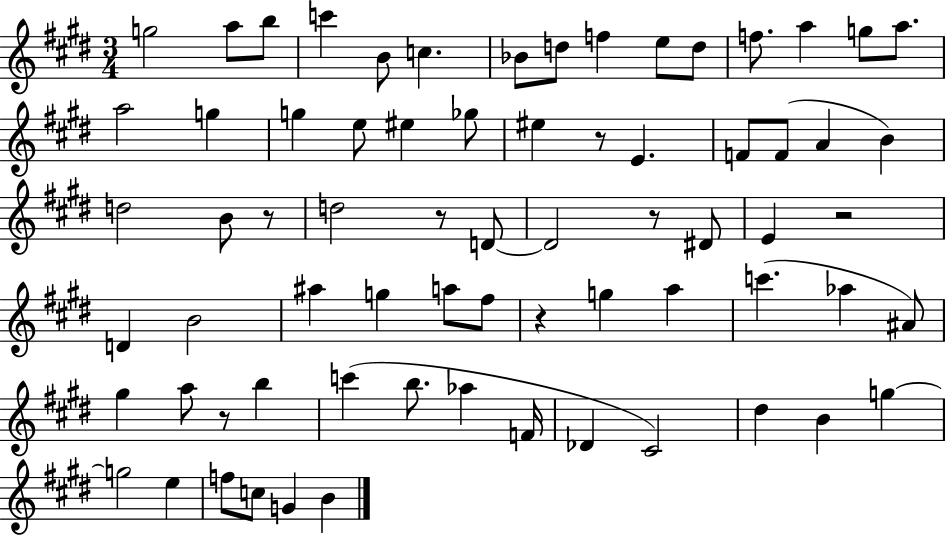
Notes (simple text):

G5/h A5/e B5/e C6/q B4/e C5/q. Bb4/e D5/e F5/q E5/e D5/e F5/e. A5/q G5/e A5/e. A5/h G5/q G5/q E5/e E#5/q Gb5/e E#5/q R/e E4/q. F4/e F4/e A4/q B4/q D5/h B4/e R/e D5/h R/e D4/e D4/h R/e D#4/e E4/q R/h D4/q B4/h A#5/q G5/q A5/e F#5/e R/q G5/q A5/q C6/q. Ab5/q A#4/e G#5/q A5/e R/e B5/q C6/q B5/e. Ab5/q F4/s Db4/q C#4/h D#5/q B4/q G5/q G5/h E5/q F5/e C5/e G4/q B4/q